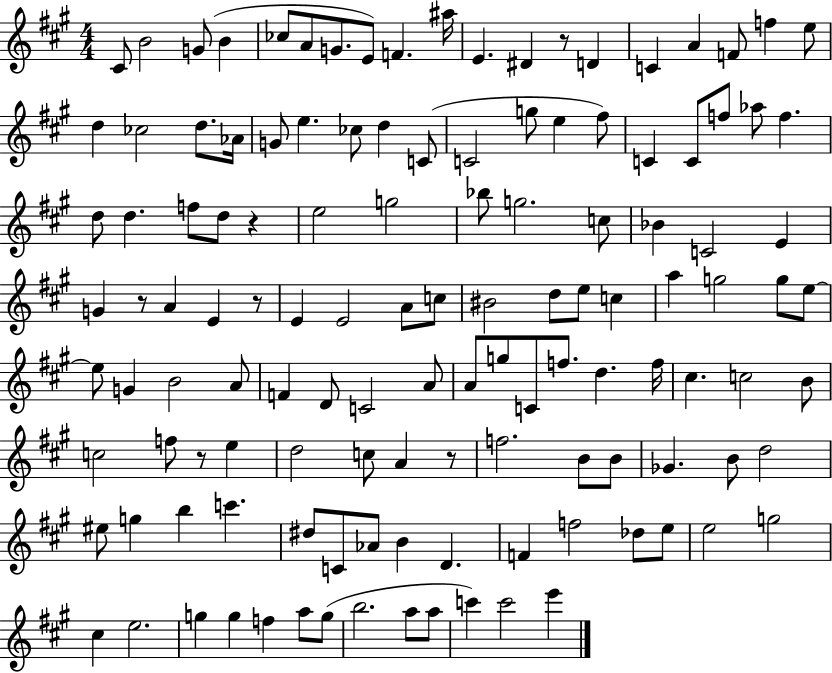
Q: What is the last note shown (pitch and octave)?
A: E6